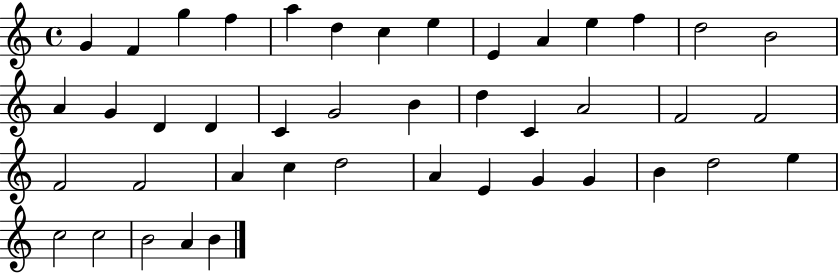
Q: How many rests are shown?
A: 0